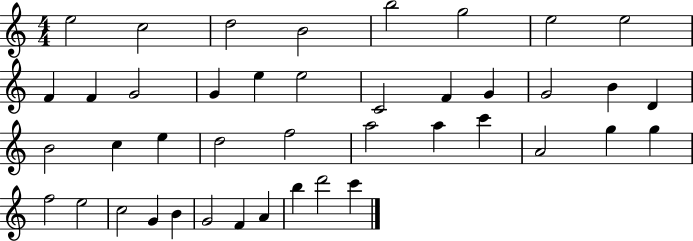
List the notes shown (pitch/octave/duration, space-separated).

E5/h C5/h D5/h B4/h B5/h G5/h E5/h E5/h F4/q F4/q G4/h G4/q E5/q E5/h C4/h F4/q G4/q G4/h B4/q D4/q B4/h C5/q E5/q D5/h F5/h A5/h A5/q C6/q A4/h G5/q G5/q F5/h E5/h C5/h G4/q B4/q G4/h F4/q A4/q B5/q D6/h C6/q